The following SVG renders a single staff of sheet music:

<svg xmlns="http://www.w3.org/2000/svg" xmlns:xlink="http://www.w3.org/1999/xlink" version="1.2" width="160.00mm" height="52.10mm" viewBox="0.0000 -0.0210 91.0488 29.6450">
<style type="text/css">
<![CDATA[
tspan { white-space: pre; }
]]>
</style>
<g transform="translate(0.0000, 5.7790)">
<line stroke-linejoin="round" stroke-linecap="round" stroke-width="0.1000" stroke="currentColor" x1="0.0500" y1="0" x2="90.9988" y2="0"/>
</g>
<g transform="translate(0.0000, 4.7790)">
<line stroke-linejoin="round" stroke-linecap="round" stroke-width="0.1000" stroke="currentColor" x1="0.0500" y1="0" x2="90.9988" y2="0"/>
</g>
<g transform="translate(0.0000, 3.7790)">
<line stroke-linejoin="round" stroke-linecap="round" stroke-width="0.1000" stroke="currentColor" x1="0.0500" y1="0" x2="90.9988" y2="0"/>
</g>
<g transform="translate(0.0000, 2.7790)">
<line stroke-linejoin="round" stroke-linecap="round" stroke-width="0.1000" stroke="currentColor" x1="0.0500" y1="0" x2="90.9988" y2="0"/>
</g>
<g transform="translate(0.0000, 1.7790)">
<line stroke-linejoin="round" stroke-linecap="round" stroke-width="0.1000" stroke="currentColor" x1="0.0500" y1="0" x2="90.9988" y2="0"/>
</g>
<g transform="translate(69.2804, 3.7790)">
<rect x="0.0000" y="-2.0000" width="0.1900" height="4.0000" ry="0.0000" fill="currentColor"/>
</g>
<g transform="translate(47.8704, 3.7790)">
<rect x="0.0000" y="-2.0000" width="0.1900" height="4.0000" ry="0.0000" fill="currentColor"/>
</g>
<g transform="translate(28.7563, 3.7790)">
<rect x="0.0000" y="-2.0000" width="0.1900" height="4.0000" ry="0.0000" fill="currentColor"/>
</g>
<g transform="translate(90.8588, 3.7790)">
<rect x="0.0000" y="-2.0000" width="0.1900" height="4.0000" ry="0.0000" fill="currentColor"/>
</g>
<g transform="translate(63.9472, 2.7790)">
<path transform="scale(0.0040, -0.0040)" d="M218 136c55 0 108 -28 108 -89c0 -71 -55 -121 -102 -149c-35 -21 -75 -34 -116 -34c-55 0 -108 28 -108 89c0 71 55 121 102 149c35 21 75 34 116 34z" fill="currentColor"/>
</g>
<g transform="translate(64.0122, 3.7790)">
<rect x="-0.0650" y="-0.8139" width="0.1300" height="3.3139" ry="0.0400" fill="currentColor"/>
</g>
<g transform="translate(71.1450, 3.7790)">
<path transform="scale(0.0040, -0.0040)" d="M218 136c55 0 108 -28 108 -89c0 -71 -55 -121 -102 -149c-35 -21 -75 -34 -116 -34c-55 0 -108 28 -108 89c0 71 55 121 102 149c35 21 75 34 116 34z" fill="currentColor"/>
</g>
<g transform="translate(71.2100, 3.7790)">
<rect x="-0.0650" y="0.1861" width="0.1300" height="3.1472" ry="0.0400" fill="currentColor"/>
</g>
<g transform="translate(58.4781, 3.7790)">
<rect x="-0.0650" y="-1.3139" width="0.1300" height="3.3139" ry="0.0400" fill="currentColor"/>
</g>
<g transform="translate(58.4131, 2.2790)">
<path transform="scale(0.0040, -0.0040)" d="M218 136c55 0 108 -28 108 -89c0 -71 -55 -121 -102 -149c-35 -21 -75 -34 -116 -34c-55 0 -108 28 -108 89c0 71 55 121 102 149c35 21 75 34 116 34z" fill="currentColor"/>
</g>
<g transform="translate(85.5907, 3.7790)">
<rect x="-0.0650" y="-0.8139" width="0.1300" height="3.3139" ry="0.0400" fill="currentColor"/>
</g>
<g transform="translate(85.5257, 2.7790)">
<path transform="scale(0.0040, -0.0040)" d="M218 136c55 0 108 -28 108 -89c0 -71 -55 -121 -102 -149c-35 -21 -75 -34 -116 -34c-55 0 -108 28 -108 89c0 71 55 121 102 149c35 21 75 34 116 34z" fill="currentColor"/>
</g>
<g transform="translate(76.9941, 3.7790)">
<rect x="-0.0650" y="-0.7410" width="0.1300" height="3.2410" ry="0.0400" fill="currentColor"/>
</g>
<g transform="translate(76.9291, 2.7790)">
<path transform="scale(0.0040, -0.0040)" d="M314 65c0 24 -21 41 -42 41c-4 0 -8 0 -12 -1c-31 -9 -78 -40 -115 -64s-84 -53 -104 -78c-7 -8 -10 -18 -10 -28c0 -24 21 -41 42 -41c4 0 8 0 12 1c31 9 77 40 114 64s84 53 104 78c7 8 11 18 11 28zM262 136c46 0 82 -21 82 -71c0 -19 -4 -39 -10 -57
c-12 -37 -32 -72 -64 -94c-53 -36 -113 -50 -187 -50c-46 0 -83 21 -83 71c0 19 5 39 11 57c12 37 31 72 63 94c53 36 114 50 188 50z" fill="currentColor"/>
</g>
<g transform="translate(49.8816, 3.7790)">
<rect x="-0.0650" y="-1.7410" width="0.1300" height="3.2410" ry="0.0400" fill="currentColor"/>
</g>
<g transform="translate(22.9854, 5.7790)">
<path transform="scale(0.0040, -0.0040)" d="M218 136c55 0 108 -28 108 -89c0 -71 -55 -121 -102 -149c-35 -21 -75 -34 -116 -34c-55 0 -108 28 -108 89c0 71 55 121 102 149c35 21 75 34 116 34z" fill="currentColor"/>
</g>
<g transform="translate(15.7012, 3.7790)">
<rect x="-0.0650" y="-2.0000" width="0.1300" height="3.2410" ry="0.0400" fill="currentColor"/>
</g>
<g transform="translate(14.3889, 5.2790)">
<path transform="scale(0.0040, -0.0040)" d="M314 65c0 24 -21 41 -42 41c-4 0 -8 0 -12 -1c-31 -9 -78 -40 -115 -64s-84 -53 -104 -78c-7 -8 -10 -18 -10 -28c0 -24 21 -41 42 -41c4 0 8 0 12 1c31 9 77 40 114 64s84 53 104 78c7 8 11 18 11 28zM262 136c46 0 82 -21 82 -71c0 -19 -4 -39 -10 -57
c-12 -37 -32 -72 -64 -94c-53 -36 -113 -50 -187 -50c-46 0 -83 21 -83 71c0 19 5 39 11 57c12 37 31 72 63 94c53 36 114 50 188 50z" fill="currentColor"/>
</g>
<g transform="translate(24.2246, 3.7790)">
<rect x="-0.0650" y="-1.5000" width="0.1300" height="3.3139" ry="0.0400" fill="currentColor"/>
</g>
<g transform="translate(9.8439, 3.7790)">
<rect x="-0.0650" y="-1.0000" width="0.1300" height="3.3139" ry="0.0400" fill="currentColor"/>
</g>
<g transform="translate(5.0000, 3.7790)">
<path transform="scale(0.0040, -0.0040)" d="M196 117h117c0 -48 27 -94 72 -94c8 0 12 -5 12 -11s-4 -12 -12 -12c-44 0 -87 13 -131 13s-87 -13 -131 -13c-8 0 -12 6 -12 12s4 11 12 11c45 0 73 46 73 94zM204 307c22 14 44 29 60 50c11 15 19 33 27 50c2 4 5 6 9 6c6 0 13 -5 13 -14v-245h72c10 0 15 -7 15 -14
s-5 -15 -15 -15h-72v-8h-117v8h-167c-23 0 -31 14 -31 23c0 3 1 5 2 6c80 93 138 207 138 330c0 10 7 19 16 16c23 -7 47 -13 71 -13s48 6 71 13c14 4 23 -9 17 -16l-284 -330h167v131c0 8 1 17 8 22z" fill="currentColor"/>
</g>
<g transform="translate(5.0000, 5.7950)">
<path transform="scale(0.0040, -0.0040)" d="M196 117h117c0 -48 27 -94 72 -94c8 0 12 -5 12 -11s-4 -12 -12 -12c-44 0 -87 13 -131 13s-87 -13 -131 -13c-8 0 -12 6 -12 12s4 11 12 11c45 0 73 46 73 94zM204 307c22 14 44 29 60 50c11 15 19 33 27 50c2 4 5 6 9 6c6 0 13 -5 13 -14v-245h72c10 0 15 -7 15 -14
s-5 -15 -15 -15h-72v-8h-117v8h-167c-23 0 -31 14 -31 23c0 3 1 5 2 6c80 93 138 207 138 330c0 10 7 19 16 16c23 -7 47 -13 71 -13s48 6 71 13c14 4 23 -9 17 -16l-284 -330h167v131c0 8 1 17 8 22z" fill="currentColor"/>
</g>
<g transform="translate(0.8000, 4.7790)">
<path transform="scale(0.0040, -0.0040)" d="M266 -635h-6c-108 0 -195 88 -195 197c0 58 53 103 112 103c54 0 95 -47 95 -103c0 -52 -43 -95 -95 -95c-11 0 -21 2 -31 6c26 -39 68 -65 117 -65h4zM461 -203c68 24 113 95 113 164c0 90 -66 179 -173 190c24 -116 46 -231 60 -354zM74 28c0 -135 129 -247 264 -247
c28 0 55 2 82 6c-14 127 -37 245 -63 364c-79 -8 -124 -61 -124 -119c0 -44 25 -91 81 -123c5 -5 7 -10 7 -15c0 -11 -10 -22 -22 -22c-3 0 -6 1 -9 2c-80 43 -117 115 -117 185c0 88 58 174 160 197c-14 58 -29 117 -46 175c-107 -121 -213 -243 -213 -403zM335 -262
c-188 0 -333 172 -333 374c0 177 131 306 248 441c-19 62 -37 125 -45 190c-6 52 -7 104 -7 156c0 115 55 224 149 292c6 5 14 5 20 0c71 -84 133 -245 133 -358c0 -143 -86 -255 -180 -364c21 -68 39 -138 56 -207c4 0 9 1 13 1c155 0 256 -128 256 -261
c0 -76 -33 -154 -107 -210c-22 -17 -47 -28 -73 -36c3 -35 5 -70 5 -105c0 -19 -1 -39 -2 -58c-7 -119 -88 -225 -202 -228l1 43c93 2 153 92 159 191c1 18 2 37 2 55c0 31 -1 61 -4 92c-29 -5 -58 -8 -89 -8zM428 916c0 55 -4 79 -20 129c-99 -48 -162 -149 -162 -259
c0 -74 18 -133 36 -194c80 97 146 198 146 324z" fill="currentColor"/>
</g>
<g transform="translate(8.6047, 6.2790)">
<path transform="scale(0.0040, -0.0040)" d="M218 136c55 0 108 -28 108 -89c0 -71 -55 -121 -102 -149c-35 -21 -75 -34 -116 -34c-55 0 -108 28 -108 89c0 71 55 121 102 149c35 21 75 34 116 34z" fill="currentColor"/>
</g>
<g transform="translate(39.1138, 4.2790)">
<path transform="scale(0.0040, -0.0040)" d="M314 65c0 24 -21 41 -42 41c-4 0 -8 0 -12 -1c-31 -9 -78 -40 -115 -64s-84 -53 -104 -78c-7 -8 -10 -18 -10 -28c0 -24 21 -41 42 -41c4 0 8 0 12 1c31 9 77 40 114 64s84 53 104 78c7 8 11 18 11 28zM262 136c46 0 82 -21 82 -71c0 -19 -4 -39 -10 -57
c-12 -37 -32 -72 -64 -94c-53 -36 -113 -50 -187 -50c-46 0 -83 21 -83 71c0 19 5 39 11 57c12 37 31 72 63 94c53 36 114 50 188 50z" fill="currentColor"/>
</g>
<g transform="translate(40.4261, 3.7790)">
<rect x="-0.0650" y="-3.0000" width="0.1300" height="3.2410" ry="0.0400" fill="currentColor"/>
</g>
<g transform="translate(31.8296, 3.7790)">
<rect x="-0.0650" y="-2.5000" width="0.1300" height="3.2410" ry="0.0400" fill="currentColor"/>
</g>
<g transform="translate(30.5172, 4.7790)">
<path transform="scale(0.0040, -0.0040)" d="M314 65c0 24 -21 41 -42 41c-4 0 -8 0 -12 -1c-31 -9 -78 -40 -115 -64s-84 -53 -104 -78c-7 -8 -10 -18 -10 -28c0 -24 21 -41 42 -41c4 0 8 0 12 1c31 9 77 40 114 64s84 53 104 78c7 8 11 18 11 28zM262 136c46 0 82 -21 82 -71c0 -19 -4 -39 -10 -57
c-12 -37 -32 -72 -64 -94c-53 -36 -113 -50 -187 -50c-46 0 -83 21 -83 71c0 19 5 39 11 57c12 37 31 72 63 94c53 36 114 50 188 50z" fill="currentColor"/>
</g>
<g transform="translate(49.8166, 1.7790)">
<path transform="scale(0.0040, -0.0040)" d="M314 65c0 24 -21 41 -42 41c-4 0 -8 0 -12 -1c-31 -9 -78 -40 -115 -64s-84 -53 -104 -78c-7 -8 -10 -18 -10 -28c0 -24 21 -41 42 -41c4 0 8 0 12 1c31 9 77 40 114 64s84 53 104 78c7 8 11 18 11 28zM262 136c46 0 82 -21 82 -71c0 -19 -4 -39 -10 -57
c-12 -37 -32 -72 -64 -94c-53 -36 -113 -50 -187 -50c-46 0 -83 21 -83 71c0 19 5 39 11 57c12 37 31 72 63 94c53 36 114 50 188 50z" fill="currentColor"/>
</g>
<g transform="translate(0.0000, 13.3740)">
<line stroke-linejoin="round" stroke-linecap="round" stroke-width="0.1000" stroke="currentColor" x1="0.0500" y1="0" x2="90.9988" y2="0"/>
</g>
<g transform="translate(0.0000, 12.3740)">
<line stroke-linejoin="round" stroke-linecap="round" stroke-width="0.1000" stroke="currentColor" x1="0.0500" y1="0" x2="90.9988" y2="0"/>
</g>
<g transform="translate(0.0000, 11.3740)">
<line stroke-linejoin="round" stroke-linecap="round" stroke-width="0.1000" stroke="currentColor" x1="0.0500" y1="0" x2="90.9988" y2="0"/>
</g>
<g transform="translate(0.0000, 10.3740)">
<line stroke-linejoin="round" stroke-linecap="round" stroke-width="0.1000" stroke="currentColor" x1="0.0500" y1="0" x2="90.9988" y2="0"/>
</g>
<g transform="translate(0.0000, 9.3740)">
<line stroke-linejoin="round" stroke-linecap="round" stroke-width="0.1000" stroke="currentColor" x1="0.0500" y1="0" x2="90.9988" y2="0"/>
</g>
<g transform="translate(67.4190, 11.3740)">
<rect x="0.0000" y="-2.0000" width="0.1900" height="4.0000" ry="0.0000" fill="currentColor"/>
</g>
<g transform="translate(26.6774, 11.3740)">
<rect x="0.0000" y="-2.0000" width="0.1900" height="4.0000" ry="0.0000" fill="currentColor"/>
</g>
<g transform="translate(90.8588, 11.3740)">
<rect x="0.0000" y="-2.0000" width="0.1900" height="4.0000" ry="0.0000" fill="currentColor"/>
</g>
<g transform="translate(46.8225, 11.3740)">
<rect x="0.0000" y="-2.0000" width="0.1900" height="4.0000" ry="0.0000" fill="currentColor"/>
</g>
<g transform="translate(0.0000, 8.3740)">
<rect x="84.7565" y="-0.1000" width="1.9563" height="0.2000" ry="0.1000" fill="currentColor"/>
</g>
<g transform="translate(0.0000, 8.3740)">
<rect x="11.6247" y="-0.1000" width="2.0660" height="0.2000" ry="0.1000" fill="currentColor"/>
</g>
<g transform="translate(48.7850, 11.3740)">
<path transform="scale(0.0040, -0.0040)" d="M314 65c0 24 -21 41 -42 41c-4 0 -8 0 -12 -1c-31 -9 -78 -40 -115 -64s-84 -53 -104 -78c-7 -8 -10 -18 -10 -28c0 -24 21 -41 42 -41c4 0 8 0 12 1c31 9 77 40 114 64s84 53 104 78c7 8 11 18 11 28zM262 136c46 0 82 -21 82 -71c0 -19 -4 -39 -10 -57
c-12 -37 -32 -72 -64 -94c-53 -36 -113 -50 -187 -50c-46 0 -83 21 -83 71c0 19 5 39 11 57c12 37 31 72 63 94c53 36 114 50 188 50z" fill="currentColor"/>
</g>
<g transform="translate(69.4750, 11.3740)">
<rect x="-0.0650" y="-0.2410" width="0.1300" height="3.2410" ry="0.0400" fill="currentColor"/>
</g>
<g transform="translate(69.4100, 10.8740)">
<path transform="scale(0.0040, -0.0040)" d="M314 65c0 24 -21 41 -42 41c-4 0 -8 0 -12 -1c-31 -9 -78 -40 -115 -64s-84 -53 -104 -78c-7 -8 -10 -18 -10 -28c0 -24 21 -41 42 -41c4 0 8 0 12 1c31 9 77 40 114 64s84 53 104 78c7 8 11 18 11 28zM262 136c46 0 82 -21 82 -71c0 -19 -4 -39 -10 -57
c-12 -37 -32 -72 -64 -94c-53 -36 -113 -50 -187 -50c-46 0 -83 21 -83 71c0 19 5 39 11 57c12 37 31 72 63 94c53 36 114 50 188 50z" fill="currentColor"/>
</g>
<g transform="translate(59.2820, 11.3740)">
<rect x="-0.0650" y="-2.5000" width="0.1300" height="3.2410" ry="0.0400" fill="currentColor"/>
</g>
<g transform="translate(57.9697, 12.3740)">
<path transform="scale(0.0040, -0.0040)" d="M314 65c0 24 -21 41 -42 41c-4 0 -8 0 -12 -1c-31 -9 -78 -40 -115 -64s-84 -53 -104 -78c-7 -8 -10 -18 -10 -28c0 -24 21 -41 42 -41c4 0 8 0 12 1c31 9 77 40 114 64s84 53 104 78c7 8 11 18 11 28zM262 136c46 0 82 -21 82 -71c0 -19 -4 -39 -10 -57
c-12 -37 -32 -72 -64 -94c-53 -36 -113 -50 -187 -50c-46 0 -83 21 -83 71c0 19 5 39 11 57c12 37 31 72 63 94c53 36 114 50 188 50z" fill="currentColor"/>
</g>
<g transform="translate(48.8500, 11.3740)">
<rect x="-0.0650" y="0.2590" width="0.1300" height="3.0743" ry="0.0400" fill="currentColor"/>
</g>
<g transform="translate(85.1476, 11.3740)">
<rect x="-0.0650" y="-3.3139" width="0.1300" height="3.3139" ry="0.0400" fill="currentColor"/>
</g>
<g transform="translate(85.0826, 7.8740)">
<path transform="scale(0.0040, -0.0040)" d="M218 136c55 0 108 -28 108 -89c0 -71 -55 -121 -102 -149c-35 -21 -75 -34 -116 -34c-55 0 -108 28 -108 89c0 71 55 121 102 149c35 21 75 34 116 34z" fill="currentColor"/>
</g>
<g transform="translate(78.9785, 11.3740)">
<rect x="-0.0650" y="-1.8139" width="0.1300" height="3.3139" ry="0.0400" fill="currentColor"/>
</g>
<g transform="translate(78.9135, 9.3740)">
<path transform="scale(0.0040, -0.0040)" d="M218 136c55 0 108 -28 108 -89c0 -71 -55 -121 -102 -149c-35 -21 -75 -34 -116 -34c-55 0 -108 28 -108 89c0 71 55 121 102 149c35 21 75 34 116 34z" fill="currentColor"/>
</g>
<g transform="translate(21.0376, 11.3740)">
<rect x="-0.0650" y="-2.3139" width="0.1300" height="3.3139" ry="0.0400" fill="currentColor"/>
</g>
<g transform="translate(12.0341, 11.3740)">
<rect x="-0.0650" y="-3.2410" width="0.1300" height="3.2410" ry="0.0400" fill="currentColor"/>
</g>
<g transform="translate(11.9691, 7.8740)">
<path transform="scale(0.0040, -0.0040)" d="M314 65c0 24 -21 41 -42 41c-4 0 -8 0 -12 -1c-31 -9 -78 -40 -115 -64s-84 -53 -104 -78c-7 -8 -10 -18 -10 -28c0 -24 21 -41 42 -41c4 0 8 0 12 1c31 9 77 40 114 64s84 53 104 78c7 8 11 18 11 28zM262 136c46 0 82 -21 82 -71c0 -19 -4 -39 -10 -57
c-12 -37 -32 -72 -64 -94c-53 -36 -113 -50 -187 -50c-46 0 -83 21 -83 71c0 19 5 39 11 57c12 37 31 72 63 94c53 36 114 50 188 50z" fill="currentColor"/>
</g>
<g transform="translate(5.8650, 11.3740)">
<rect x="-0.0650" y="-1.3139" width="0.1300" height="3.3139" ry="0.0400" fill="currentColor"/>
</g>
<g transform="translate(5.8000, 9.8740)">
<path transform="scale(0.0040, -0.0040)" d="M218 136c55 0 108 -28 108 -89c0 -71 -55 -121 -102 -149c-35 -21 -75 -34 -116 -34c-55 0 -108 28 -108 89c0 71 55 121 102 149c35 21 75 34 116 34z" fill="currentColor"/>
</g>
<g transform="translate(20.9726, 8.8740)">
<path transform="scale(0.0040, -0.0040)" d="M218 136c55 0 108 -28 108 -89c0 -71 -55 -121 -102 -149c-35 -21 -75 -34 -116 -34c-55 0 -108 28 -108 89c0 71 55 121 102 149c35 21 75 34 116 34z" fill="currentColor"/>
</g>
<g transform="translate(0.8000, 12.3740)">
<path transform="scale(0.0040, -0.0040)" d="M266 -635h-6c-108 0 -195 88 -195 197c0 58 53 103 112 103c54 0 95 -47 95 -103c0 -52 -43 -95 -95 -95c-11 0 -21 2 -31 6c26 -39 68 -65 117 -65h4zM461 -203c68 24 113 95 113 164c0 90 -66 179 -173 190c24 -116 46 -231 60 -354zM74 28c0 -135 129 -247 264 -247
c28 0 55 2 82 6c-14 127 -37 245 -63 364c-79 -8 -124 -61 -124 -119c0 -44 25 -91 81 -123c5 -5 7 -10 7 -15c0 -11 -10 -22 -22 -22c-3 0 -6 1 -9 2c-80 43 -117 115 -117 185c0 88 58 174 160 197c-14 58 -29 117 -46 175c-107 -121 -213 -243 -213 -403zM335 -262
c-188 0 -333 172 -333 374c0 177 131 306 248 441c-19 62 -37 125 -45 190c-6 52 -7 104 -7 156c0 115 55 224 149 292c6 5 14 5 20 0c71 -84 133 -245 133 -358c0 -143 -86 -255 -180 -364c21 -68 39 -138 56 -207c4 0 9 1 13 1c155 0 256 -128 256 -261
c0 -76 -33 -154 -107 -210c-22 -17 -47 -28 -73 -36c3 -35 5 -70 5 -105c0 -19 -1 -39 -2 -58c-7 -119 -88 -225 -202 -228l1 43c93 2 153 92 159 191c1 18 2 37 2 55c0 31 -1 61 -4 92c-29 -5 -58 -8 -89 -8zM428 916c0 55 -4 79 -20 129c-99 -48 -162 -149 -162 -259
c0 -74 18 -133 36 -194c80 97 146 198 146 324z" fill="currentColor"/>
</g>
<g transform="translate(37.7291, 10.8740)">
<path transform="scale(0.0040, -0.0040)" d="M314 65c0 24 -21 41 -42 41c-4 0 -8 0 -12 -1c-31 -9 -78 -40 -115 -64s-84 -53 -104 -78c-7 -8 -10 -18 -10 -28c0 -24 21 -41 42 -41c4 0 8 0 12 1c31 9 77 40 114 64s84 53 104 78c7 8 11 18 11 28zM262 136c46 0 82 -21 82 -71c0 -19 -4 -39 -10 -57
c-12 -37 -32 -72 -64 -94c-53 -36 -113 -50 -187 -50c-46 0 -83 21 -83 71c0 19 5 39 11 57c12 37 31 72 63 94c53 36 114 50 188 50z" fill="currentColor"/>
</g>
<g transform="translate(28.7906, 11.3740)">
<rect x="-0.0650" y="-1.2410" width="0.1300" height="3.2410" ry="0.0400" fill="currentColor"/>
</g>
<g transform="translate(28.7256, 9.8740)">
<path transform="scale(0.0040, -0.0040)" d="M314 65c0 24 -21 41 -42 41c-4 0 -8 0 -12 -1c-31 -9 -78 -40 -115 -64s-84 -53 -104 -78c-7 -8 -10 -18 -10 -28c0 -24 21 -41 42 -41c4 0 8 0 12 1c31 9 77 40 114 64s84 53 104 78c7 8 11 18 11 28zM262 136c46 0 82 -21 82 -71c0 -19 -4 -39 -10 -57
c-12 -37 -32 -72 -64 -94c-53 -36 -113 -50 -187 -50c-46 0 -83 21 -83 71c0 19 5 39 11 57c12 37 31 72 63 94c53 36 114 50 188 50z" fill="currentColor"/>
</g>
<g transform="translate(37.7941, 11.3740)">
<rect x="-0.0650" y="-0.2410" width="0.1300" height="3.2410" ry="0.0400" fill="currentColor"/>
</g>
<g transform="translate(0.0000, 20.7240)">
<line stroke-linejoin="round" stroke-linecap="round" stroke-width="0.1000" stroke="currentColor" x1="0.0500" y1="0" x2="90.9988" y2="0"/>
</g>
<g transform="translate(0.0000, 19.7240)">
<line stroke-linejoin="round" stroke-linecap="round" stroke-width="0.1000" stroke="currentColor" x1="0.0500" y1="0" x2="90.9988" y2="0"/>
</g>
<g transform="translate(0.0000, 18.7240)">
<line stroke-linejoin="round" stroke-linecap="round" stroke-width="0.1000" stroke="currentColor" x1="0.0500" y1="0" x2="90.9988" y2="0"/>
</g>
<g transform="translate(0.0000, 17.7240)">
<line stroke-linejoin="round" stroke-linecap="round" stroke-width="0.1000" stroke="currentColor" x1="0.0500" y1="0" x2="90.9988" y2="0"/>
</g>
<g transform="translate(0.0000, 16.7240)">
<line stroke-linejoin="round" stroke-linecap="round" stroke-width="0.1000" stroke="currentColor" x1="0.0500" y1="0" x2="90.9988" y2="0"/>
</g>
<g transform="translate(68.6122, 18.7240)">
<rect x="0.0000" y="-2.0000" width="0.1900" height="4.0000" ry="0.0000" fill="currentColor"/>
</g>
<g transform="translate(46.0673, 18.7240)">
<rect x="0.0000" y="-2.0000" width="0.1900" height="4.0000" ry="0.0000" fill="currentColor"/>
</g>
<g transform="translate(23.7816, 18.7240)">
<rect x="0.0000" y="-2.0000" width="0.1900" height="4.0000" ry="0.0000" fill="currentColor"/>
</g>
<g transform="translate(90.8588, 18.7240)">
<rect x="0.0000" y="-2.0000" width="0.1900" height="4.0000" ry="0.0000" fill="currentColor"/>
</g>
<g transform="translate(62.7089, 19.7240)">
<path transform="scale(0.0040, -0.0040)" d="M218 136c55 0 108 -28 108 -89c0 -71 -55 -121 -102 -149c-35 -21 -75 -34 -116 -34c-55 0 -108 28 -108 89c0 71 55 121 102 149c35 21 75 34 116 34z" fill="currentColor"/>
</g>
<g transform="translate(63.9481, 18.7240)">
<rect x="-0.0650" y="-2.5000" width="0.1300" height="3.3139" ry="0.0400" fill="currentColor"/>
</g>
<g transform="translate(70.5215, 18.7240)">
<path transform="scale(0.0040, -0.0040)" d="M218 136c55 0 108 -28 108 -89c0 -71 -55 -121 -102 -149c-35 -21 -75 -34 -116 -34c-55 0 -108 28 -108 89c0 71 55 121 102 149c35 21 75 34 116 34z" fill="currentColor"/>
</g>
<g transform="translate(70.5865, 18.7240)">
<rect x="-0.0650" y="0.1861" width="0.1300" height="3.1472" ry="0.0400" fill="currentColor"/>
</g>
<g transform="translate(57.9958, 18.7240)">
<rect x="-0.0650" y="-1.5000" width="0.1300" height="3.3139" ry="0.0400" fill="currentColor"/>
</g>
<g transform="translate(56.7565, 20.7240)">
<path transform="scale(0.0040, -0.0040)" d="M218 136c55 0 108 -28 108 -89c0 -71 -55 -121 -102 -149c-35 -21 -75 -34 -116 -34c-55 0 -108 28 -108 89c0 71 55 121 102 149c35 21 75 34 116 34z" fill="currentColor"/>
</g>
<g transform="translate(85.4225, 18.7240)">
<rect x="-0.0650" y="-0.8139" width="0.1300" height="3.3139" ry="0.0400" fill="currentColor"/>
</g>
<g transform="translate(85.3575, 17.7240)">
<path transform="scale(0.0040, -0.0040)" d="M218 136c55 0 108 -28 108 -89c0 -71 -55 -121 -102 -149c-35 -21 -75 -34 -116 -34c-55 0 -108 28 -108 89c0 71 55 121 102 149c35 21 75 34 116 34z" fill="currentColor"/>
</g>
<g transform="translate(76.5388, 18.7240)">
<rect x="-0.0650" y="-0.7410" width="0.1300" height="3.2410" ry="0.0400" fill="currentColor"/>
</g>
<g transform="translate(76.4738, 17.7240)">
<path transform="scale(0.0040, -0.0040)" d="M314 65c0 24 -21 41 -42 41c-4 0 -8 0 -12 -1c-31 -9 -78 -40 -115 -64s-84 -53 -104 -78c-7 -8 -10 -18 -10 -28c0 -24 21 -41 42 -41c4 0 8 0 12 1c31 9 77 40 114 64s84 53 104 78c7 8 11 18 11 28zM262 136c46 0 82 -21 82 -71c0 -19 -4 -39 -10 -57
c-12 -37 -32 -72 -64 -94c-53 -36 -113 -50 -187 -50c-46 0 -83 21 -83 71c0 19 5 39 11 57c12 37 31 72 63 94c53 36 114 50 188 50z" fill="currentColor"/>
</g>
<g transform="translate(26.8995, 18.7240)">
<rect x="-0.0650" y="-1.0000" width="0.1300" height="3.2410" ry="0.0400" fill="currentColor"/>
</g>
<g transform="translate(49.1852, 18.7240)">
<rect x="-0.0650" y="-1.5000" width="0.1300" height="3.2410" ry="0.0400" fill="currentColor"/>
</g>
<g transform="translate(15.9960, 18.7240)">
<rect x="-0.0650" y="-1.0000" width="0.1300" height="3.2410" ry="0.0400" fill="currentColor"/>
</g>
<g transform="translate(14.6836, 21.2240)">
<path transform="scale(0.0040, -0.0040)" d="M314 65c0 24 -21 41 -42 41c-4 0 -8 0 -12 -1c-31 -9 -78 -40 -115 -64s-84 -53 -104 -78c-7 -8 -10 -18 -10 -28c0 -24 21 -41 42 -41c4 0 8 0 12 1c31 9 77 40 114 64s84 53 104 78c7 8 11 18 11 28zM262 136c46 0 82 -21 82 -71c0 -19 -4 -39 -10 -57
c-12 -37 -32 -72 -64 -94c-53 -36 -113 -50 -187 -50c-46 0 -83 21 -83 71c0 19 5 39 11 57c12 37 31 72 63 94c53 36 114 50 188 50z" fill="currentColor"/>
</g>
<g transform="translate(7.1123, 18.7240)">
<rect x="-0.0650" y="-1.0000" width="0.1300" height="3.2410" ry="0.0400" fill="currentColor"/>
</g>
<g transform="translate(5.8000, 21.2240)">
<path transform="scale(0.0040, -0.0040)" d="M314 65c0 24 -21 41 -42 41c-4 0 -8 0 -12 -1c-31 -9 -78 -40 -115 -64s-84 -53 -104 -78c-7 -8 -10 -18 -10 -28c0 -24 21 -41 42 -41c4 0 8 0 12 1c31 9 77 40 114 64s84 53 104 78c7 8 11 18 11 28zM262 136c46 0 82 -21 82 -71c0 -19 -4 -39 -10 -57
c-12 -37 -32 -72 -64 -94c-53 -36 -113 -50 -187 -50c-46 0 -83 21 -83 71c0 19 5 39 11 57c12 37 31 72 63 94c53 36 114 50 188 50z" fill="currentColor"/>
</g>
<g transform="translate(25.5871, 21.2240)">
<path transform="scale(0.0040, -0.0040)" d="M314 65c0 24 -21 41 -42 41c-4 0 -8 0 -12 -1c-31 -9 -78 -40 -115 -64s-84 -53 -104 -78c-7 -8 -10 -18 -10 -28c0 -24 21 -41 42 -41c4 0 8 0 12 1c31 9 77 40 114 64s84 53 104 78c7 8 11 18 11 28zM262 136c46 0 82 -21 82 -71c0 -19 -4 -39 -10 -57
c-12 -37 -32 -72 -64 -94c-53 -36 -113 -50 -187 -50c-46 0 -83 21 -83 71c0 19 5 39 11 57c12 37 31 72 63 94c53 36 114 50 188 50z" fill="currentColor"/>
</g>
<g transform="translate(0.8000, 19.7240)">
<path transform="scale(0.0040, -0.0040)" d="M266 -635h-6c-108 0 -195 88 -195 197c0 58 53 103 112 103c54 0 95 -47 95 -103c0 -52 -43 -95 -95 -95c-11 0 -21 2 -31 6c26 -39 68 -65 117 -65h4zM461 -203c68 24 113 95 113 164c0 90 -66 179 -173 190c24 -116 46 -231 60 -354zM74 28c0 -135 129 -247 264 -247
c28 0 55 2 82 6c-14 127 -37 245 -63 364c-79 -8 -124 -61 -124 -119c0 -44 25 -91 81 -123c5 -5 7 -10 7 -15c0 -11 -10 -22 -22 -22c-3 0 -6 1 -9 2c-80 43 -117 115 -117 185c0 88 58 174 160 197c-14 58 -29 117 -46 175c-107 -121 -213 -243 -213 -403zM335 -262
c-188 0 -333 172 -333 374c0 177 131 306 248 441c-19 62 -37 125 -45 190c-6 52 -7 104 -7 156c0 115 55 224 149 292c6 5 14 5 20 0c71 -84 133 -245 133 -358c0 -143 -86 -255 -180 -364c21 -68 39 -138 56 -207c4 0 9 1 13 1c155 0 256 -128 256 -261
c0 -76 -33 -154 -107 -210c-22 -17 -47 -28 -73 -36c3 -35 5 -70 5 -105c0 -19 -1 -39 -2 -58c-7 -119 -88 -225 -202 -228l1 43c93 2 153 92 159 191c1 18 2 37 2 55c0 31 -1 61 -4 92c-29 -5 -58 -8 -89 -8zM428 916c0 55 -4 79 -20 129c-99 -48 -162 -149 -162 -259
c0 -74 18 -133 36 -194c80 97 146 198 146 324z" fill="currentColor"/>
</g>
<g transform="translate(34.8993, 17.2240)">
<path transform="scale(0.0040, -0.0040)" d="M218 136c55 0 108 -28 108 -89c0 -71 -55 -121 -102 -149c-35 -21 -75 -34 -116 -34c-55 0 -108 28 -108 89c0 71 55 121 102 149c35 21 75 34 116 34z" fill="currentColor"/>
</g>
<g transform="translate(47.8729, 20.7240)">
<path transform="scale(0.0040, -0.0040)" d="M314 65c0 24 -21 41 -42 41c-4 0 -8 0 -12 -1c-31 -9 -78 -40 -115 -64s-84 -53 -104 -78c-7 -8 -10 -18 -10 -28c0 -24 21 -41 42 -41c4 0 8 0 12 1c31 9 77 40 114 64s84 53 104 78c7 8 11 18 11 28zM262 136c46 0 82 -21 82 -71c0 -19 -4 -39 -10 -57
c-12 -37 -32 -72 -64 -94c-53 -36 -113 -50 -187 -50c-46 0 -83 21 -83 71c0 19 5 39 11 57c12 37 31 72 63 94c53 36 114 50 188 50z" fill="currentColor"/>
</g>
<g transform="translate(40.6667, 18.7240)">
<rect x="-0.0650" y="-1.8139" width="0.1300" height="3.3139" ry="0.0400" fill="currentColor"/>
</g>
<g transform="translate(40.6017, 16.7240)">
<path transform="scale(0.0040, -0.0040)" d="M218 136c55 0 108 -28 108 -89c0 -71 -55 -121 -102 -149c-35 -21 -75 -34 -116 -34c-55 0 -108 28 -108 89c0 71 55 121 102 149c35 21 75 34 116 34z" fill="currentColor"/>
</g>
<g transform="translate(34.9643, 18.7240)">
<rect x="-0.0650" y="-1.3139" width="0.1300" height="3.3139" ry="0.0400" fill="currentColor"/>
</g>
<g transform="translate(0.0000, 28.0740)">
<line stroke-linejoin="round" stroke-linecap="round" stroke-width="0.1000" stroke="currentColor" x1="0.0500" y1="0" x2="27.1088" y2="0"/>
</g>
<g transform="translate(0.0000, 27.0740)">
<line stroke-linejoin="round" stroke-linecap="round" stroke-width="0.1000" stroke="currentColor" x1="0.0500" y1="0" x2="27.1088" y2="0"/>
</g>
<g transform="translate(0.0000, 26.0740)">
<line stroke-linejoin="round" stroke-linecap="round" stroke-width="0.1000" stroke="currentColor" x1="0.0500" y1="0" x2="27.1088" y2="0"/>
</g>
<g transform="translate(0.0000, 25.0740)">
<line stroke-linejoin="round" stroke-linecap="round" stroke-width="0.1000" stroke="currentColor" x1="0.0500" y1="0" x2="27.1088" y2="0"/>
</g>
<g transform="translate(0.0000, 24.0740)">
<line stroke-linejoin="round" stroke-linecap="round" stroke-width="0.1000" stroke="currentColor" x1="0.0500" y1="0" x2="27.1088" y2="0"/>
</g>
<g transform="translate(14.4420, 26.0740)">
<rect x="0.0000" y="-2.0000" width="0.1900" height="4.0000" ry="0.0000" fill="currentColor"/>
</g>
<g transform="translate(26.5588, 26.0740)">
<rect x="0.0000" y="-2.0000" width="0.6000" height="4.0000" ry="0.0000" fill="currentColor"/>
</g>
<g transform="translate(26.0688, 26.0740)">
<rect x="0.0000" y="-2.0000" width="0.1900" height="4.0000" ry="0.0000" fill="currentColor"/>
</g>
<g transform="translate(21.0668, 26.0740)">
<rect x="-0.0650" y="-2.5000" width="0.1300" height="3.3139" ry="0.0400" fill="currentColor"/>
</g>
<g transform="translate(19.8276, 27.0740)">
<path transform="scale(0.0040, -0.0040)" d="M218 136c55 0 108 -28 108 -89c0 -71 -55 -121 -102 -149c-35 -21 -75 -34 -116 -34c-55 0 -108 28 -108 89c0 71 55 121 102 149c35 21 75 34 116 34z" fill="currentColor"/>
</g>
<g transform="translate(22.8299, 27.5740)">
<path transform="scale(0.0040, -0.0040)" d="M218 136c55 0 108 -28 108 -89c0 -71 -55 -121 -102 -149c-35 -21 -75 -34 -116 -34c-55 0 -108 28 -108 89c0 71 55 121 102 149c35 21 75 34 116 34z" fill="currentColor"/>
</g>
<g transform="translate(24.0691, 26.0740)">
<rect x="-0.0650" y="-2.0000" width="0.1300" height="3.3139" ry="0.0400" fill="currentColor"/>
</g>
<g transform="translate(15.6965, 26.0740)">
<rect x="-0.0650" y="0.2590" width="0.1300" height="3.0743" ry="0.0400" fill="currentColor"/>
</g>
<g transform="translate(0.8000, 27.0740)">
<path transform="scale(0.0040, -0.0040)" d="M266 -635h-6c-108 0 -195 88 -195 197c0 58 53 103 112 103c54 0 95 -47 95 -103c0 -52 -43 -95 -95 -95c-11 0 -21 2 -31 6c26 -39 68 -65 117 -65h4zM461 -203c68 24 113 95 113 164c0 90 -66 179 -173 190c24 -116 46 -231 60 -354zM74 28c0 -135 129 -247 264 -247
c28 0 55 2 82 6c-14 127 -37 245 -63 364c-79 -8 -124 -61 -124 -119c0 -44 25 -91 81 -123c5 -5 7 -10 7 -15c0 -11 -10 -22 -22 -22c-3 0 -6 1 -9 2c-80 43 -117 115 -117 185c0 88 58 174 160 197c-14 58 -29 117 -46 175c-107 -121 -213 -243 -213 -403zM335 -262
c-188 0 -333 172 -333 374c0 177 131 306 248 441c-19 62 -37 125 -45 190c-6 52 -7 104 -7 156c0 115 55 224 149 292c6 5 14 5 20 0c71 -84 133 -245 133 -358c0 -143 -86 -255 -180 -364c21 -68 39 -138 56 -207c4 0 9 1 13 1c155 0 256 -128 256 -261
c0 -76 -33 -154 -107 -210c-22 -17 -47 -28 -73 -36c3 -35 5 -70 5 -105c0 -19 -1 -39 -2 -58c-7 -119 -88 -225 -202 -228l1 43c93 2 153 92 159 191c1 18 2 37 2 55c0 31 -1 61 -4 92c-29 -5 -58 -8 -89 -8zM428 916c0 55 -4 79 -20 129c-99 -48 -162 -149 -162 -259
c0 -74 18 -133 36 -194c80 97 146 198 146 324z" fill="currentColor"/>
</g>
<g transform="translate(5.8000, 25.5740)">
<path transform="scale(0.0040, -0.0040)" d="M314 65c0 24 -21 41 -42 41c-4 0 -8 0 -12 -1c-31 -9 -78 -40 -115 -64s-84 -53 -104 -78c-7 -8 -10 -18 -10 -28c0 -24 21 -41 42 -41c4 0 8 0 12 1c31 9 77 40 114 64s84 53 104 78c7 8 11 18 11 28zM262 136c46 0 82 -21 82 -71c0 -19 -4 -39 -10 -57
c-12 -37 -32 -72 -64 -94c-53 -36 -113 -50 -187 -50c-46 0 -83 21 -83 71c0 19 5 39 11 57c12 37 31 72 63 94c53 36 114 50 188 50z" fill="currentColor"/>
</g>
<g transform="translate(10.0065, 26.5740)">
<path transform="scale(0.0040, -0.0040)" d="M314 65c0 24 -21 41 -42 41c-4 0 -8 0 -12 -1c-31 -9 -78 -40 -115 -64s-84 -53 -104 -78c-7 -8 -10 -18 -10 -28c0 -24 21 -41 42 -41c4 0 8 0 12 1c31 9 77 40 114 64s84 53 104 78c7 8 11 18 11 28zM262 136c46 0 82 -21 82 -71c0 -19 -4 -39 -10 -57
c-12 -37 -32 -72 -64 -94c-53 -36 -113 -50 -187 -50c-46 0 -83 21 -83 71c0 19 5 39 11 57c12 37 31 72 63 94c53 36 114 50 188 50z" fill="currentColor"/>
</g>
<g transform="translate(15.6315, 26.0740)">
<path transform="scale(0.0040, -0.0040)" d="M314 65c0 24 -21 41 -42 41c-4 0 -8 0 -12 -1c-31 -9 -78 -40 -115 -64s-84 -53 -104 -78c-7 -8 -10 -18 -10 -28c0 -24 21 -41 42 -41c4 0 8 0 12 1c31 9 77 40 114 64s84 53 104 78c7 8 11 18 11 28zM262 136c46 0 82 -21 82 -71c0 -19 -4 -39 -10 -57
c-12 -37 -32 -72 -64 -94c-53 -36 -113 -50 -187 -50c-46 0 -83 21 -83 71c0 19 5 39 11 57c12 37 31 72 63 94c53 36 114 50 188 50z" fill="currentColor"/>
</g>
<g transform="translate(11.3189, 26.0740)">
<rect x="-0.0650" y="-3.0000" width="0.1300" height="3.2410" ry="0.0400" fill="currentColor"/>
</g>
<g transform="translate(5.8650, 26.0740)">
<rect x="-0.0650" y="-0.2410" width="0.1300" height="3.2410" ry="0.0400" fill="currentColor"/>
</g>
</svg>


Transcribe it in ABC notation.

X:1
T:
M:4/4
L:1/8
K:C
D2 F4 E2 | G4 A4 | f4 e2 d2 | B2 d4 d2 |
e2 b4 g2 | e4 c4 | B4 G4 | c4 f2 b2 |
D4 D4 | D4 e2 f2 | E4 E2 G2 | B2 d4 d2 |
c4 A4 | B4 G2 F2 |]